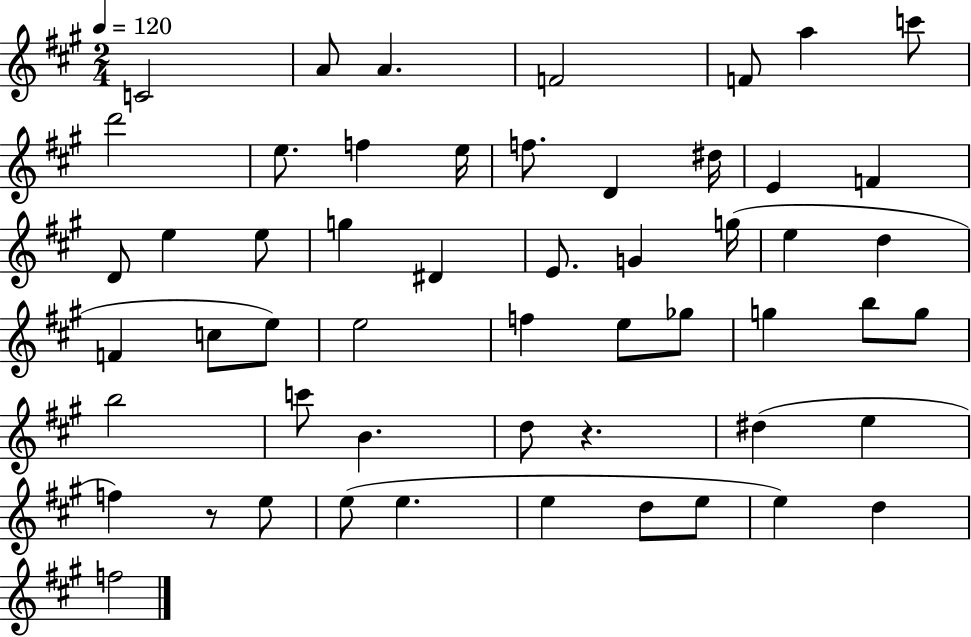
{
  \clef treble
  \numericTimeSignature
  \time 2/4
  \key a \major
  \tempo 4 = 120
  c'2 | a'8 a'4. | f'2 | f'8 a''4 c'''8 | \break d'''2 | e''8. f''4 e''16 | f''8. d'4 dis''16 | e'4 f'4 | \break d'8 e''4 e''8 | g''4 dis'4 | e'8. g'4 g''16( | e''4 d''4 | \break f'4 c''8 e''8) | e''2 | f''4 e''8 ges''8 | g''4 b''8 g''8 | \break b''2 | c'''8 b'4. | d''8 r4. | dis''4( e''4 | \break f''4) r8 e''8 | e''8( e''4. | e''4 d''8 e''8 | e''4) d''4 | \break f''2 | \bar "|."
}